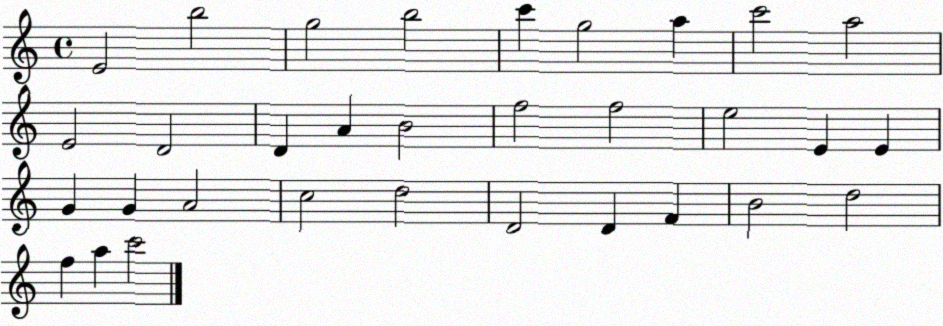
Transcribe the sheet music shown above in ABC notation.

X:1
T:
M:C
L:1/8
K:C
E4 b4 | g4 b4 | c'2 g4 a2 | c'4 a4 |
E4 D4 | D2 A2 B4 | f4 f4 | e4 E2 E2 |
G2 G2 A4 | c4 d4 | D4 D2 F2 | B4 d4 |
f2 a2 c'4 |]